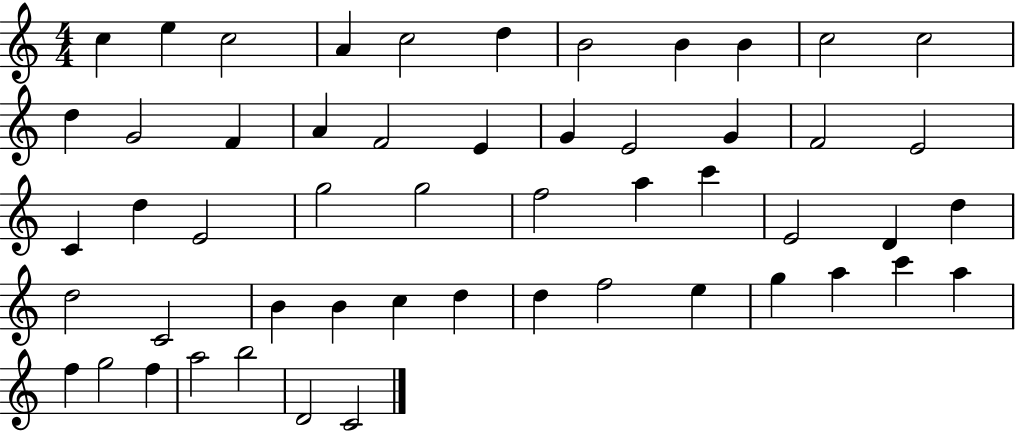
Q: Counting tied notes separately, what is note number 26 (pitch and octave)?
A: G5